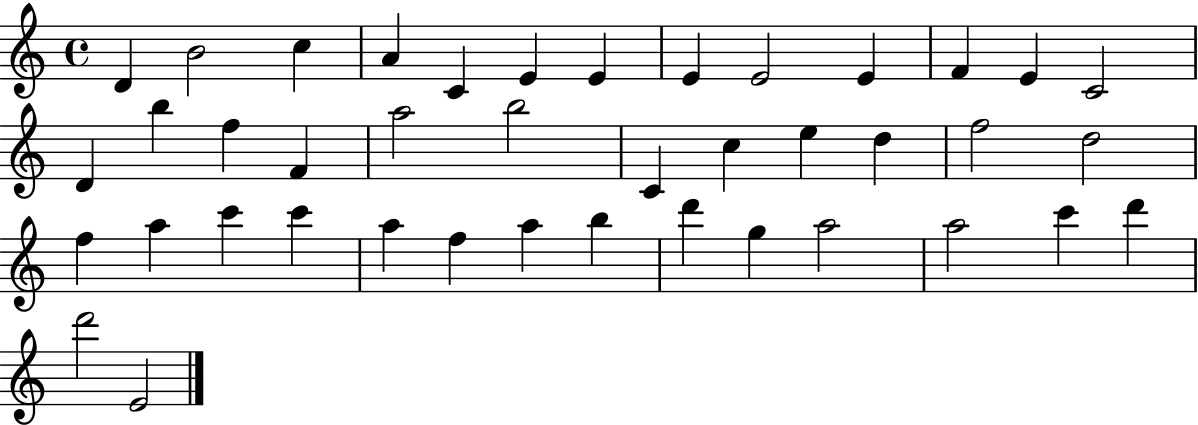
{
  \clef treble
  \time 4/4
  \defaultTimeSignature
  \key c \major
  d'4 b'2 c''4 | a'4 c'4 e'4 e'4 | e'4 e'2 e'4 | f'4 e'4 c'2 | \break d'4 b''4 f''4 f'4 | a''2 b''2 | c'4 c''4 e''4 d''4 | f''2 d''2 | \break f''4 a''4 c'''4 c'''4 | a''4 f''4 a''4 b''4 | d'''4 g''4 a''2 | a''2 c'''4 d'''4 | \break d'''2 e'2 | \bar "|."
}